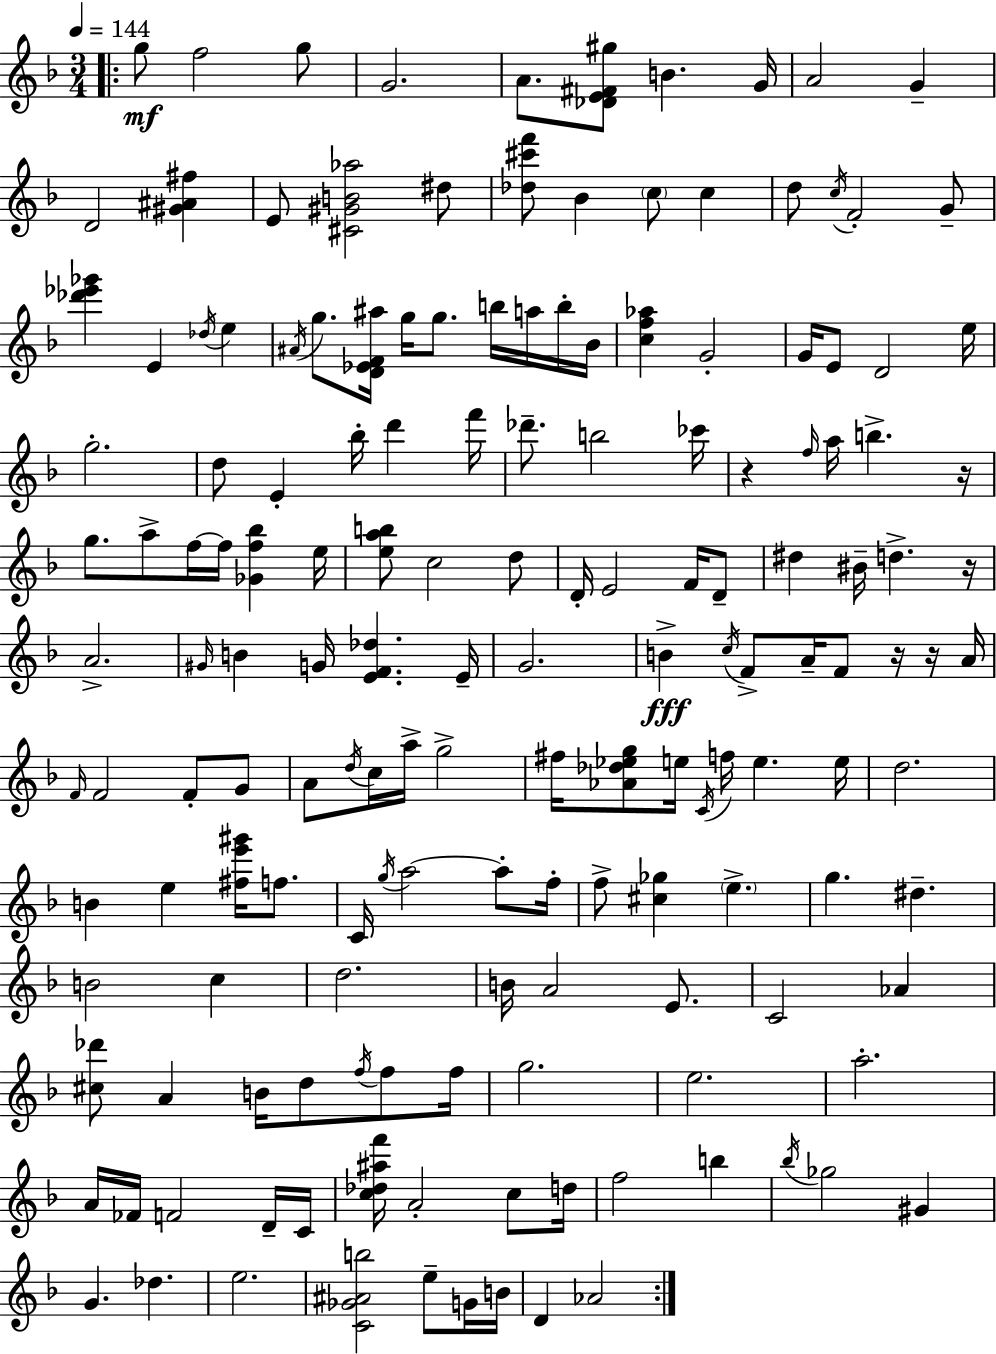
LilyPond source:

{
  \clef treble
  \numericTimeSignature
  \time 3/4
  \key d \minor
  \tempo 4 = 144
  \repeat volta 2 { \bar ".|:" g''8\mf f''2 g''8 | g'2. | a'8. <des' e' fis' gis''>8 b'4. g'16 | a'2 g'4-- | \break d'2 <gis' ais' fis''>4 | e'8 <cis' gis' b' aes''>2 dis''8 | <des'' cis''' f'''>8 bes'4 \parenthesize c''8 c''4 | d''8 \acciaccatura { c''16 } f'2-. g'8-- | \break <des''' ees''' ges'''>4 e'4 \acciaccatura { des''16 } e''4 | \acciaccatura { ais'16 } g''8. <d' ees' f' ais''>16 g''16 g''8. b''16 a''16 b''16-. bes'16 | <c'' f'' aes''>4 g'2-. | g'16 e'8 d'2 e''16 | \break g''2.-. | d''8 e'4-. bes''16-. d'''4 f'''16 | des'''8.-- b''2 ces'''16 | r4 \grace { f''16 } a''16 b''4.-> r16 | \break g''8. a''8-> f''16~ f''16 <ges' f'' bes''>4 e''16 | <e'' a'' b''>8 c''2 d''8 | d'16-. e'2 f'16 d'8-- | dis''4 bis'16-- d''4.-> r16 | \break a'2.-> | \grace { gis'16 } b'4 g'16 <e' f' des''>4. e'16-- | g'2. | b'4->\fff \acciaccatura { c''16 } f'8-> a'16-- f'8 r16 r16 a'16 | \break \grace { f'16 } f'2 f'8-. g'8 | a'8 \acciaccatura { d''16 } c''16 a''16-> g''2-> | fis''16 <aes' des'' ees'' g''>8 e''16 \acciaccatura { c'16 } f''16 e''4. e''16 | d''2. | \break b'4 e''4 <fis'' e''' gis'''>16 f''8. | c'16 \acciaccatura { g''16 } a''2~ a''8-. f''16-. | f''8-> <cis'' ges''>4 \parenthesize e''4.-> | g''4. dis''4.-- | \break b'2 c''4 | d''2. | b'16 a'2 e'8. | c'2 aes'4 | \break <cis'' des'''>8 a'4 b'16 d''8 \acciaccatura { f''16 } f''8 f''16 | g''2. | e''2. | a''2.-. | \break a'16 fes'16 f'2 d'16-- c'16 | <c'' des'' ais'' f'''>16 a'2-. c''8 d''16 | f''2 b''4 | \acciaccatura { bes''16 } ges''2 gis'4 | \break g'4. des''4. | e''2. | <c' ges' ais' b''>2 e''8-- g'16 b'16 | d'4 aes'2 | \break }
}